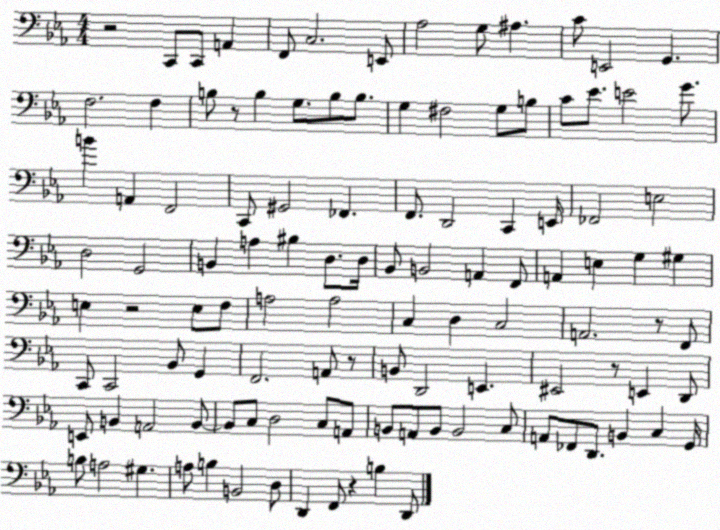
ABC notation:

X:1
T:
M:4/4
L:1/8
K:Eb clef=bass
z4 C,, C,, =A,,2 | F,, C,6 =E,, | A,4 G, ^A,3 | C =E,,4 G,,3 |
F,6 F,2 | =B, z =B,2 G,3/2 =B, =B,3/2 | G,2 ^F,4 G, =B, | C E3/2 =E4 G3/2 |
=B2 =A,,2 F,,4 | C,, ^G,,4 _F,,3 | F,,3/2 D,,4 C,,2 =E,,/2 | _F,,4 =E,4 |
D,4 G,,4 | =B,,2 =A,2 ^B,2 D,3/2 D,/2 | B,, =B,,4 =A,,2 F,, | =A,,2 =E,2 G,2 ^G,2 |
=E,2 z4 =E, F, | =A,4 =A,4 | C,2 D,2 C,4 | =A,,6 z F,, |
C,, C,,4 B,, G,,2 | F,,6 =A,, z | =B,, D,,4 =E,,3 | ^E,,4 z =E,,2 D,, |
=E,, =B,,2 =A,,4 =B,,- | =B,, C, D,4 C, =A,, | =B,, =A,, =B,, =B,,4 C, | =A,, _F,, D,,3/2 =B,,2 C,2 G,,/2 |
=B, =A,4 ^G,3 | =A, =B,2 =B,,4 D, | D,,2 F,, z2 =B,2 D,, |]